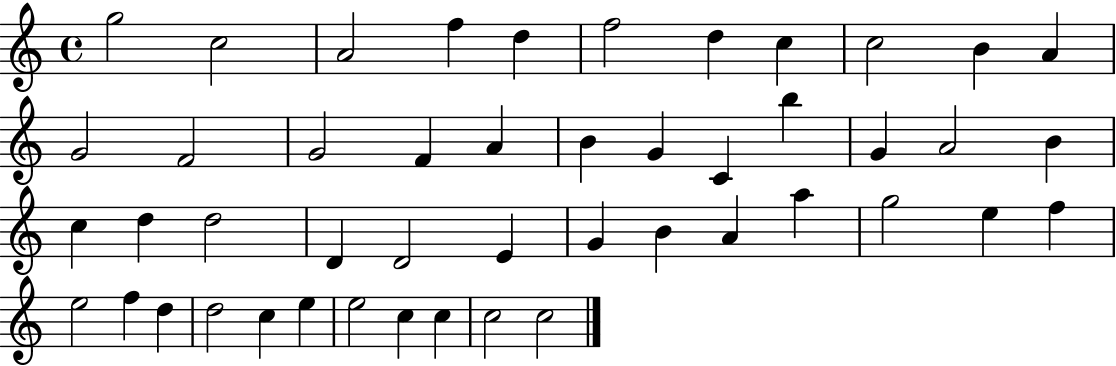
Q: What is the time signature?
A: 4/4